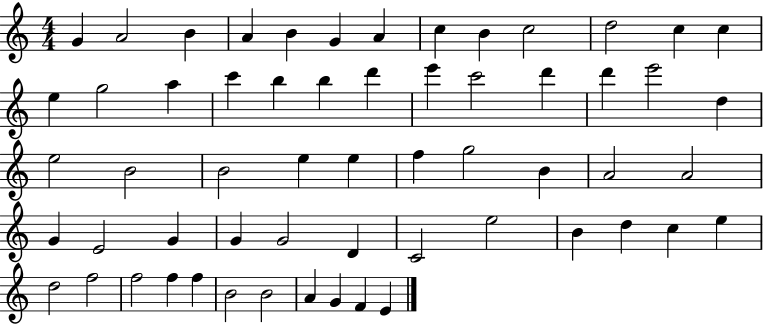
{
  \clef treble
  \numericTimeSignature
  \time 4/4
  \key c \major
  g'4 a'2 b'4 | a'4 b'4 g'4 a'4 | c''4 b'4 c''2 | d''2 c''4 c''4 | \break e''4 g''2 a''4 | c'''4 b''4 b''4 d'''4 | e'''4 c'''2 d'''4 | d'''4 e'''2 d''4 | \break e''2 b'2 | b'2 e''4 e''4 | f''4 g''2 b'4 | a'2 a'2 | \break g'4 e'2 g'4 | g'4 g'2 d'4 | c'2 e''2 | b'4 d''4 c''4 e''4 | \break d''2 f''2 | f''2 f''4 f''4 | b'2 b'2 | a'4 g'4 f'4 e'4 | \break \bar "|."
}